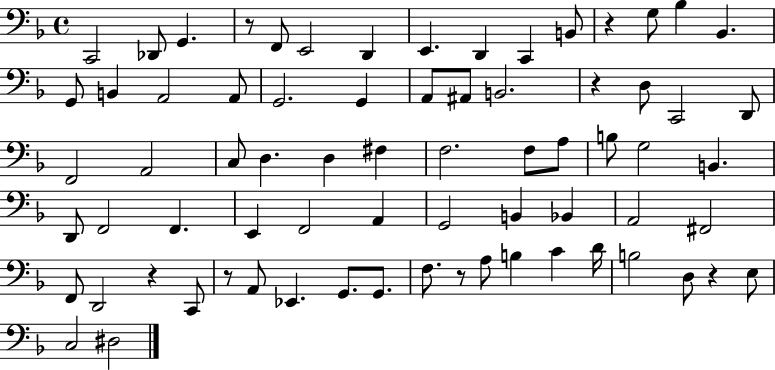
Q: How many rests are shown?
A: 7